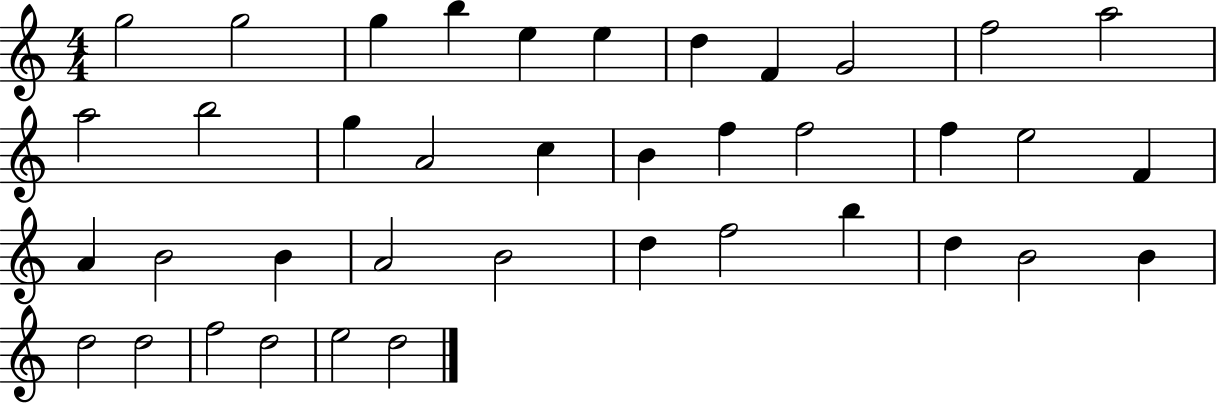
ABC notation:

X:1
T:
M:4/4
L:1/8
K:C
g4 g4 | g2 b2 e2 e2 | d2 F2 G4 | f4 a4 |
a4 b4 | g2 A4 c2 | B2 f2 f4 | f2 e4 F2 |
A2 B4 B2 | A4 B4 | d2 f4 b2 | d2 B4 B2 |
d4 d4 | f4 d4 | e4 d4 |]